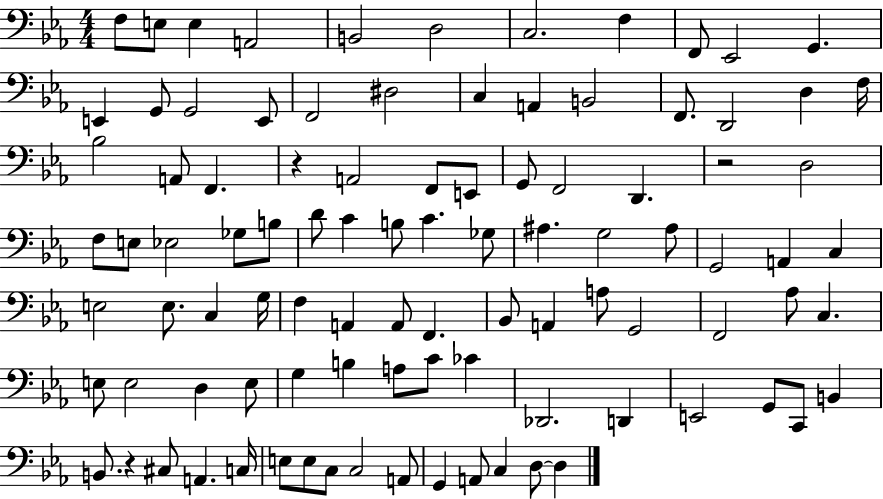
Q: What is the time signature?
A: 4/4